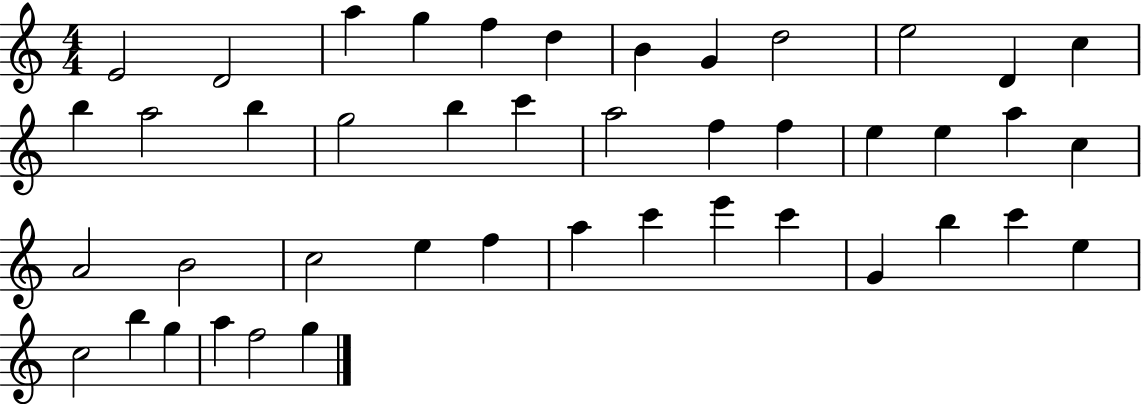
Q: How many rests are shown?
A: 0